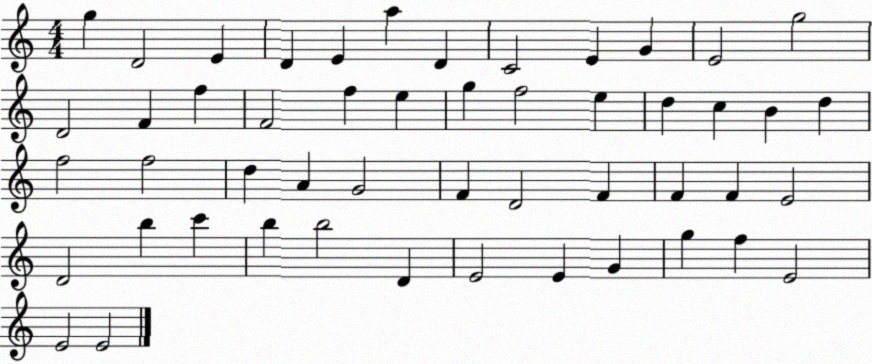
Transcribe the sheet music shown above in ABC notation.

X:1
T:
M:4/4
L:1/8
K:C
g2 D4 E2 | D2 E2 a2 D2 | C4 E2 G2 | E4 g4 |
D4 F2 f2 | F4 f2 e2 | g2 f4 e2 | d2 c2 B2 d2 |
f4 f4 | d2 A2 G4 | F2 D4 F2 | F2 F2 E4 |
D4 b2 c'2 | b2 b4 D2 | E4 E2 G2 | g2 f2 E4 |
E4 E4 |]